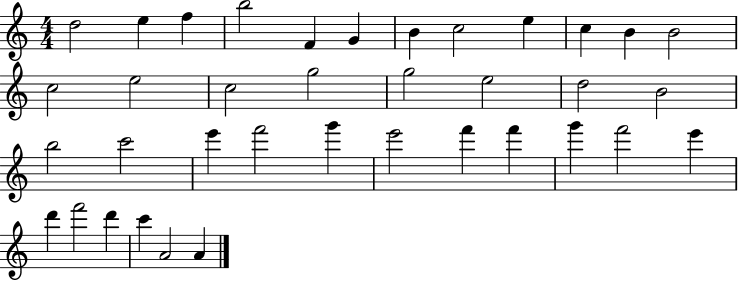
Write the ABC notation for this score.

X:1
T:
M:4/4
L:1/8
K:C
d4 e2 f2 | b4 F2 G2 | B2 c4 e2 | c2 B2 B4 |
c4 e4 | c4 g4 | g4 e4 | d4 B4 |
b4 c'4 | e'2 f'4 g'2 | e'4 f'2 f'2 | g'2 f'4 e'2 |
d'2 f'4 d'2 | c'2 A4 A2 |]